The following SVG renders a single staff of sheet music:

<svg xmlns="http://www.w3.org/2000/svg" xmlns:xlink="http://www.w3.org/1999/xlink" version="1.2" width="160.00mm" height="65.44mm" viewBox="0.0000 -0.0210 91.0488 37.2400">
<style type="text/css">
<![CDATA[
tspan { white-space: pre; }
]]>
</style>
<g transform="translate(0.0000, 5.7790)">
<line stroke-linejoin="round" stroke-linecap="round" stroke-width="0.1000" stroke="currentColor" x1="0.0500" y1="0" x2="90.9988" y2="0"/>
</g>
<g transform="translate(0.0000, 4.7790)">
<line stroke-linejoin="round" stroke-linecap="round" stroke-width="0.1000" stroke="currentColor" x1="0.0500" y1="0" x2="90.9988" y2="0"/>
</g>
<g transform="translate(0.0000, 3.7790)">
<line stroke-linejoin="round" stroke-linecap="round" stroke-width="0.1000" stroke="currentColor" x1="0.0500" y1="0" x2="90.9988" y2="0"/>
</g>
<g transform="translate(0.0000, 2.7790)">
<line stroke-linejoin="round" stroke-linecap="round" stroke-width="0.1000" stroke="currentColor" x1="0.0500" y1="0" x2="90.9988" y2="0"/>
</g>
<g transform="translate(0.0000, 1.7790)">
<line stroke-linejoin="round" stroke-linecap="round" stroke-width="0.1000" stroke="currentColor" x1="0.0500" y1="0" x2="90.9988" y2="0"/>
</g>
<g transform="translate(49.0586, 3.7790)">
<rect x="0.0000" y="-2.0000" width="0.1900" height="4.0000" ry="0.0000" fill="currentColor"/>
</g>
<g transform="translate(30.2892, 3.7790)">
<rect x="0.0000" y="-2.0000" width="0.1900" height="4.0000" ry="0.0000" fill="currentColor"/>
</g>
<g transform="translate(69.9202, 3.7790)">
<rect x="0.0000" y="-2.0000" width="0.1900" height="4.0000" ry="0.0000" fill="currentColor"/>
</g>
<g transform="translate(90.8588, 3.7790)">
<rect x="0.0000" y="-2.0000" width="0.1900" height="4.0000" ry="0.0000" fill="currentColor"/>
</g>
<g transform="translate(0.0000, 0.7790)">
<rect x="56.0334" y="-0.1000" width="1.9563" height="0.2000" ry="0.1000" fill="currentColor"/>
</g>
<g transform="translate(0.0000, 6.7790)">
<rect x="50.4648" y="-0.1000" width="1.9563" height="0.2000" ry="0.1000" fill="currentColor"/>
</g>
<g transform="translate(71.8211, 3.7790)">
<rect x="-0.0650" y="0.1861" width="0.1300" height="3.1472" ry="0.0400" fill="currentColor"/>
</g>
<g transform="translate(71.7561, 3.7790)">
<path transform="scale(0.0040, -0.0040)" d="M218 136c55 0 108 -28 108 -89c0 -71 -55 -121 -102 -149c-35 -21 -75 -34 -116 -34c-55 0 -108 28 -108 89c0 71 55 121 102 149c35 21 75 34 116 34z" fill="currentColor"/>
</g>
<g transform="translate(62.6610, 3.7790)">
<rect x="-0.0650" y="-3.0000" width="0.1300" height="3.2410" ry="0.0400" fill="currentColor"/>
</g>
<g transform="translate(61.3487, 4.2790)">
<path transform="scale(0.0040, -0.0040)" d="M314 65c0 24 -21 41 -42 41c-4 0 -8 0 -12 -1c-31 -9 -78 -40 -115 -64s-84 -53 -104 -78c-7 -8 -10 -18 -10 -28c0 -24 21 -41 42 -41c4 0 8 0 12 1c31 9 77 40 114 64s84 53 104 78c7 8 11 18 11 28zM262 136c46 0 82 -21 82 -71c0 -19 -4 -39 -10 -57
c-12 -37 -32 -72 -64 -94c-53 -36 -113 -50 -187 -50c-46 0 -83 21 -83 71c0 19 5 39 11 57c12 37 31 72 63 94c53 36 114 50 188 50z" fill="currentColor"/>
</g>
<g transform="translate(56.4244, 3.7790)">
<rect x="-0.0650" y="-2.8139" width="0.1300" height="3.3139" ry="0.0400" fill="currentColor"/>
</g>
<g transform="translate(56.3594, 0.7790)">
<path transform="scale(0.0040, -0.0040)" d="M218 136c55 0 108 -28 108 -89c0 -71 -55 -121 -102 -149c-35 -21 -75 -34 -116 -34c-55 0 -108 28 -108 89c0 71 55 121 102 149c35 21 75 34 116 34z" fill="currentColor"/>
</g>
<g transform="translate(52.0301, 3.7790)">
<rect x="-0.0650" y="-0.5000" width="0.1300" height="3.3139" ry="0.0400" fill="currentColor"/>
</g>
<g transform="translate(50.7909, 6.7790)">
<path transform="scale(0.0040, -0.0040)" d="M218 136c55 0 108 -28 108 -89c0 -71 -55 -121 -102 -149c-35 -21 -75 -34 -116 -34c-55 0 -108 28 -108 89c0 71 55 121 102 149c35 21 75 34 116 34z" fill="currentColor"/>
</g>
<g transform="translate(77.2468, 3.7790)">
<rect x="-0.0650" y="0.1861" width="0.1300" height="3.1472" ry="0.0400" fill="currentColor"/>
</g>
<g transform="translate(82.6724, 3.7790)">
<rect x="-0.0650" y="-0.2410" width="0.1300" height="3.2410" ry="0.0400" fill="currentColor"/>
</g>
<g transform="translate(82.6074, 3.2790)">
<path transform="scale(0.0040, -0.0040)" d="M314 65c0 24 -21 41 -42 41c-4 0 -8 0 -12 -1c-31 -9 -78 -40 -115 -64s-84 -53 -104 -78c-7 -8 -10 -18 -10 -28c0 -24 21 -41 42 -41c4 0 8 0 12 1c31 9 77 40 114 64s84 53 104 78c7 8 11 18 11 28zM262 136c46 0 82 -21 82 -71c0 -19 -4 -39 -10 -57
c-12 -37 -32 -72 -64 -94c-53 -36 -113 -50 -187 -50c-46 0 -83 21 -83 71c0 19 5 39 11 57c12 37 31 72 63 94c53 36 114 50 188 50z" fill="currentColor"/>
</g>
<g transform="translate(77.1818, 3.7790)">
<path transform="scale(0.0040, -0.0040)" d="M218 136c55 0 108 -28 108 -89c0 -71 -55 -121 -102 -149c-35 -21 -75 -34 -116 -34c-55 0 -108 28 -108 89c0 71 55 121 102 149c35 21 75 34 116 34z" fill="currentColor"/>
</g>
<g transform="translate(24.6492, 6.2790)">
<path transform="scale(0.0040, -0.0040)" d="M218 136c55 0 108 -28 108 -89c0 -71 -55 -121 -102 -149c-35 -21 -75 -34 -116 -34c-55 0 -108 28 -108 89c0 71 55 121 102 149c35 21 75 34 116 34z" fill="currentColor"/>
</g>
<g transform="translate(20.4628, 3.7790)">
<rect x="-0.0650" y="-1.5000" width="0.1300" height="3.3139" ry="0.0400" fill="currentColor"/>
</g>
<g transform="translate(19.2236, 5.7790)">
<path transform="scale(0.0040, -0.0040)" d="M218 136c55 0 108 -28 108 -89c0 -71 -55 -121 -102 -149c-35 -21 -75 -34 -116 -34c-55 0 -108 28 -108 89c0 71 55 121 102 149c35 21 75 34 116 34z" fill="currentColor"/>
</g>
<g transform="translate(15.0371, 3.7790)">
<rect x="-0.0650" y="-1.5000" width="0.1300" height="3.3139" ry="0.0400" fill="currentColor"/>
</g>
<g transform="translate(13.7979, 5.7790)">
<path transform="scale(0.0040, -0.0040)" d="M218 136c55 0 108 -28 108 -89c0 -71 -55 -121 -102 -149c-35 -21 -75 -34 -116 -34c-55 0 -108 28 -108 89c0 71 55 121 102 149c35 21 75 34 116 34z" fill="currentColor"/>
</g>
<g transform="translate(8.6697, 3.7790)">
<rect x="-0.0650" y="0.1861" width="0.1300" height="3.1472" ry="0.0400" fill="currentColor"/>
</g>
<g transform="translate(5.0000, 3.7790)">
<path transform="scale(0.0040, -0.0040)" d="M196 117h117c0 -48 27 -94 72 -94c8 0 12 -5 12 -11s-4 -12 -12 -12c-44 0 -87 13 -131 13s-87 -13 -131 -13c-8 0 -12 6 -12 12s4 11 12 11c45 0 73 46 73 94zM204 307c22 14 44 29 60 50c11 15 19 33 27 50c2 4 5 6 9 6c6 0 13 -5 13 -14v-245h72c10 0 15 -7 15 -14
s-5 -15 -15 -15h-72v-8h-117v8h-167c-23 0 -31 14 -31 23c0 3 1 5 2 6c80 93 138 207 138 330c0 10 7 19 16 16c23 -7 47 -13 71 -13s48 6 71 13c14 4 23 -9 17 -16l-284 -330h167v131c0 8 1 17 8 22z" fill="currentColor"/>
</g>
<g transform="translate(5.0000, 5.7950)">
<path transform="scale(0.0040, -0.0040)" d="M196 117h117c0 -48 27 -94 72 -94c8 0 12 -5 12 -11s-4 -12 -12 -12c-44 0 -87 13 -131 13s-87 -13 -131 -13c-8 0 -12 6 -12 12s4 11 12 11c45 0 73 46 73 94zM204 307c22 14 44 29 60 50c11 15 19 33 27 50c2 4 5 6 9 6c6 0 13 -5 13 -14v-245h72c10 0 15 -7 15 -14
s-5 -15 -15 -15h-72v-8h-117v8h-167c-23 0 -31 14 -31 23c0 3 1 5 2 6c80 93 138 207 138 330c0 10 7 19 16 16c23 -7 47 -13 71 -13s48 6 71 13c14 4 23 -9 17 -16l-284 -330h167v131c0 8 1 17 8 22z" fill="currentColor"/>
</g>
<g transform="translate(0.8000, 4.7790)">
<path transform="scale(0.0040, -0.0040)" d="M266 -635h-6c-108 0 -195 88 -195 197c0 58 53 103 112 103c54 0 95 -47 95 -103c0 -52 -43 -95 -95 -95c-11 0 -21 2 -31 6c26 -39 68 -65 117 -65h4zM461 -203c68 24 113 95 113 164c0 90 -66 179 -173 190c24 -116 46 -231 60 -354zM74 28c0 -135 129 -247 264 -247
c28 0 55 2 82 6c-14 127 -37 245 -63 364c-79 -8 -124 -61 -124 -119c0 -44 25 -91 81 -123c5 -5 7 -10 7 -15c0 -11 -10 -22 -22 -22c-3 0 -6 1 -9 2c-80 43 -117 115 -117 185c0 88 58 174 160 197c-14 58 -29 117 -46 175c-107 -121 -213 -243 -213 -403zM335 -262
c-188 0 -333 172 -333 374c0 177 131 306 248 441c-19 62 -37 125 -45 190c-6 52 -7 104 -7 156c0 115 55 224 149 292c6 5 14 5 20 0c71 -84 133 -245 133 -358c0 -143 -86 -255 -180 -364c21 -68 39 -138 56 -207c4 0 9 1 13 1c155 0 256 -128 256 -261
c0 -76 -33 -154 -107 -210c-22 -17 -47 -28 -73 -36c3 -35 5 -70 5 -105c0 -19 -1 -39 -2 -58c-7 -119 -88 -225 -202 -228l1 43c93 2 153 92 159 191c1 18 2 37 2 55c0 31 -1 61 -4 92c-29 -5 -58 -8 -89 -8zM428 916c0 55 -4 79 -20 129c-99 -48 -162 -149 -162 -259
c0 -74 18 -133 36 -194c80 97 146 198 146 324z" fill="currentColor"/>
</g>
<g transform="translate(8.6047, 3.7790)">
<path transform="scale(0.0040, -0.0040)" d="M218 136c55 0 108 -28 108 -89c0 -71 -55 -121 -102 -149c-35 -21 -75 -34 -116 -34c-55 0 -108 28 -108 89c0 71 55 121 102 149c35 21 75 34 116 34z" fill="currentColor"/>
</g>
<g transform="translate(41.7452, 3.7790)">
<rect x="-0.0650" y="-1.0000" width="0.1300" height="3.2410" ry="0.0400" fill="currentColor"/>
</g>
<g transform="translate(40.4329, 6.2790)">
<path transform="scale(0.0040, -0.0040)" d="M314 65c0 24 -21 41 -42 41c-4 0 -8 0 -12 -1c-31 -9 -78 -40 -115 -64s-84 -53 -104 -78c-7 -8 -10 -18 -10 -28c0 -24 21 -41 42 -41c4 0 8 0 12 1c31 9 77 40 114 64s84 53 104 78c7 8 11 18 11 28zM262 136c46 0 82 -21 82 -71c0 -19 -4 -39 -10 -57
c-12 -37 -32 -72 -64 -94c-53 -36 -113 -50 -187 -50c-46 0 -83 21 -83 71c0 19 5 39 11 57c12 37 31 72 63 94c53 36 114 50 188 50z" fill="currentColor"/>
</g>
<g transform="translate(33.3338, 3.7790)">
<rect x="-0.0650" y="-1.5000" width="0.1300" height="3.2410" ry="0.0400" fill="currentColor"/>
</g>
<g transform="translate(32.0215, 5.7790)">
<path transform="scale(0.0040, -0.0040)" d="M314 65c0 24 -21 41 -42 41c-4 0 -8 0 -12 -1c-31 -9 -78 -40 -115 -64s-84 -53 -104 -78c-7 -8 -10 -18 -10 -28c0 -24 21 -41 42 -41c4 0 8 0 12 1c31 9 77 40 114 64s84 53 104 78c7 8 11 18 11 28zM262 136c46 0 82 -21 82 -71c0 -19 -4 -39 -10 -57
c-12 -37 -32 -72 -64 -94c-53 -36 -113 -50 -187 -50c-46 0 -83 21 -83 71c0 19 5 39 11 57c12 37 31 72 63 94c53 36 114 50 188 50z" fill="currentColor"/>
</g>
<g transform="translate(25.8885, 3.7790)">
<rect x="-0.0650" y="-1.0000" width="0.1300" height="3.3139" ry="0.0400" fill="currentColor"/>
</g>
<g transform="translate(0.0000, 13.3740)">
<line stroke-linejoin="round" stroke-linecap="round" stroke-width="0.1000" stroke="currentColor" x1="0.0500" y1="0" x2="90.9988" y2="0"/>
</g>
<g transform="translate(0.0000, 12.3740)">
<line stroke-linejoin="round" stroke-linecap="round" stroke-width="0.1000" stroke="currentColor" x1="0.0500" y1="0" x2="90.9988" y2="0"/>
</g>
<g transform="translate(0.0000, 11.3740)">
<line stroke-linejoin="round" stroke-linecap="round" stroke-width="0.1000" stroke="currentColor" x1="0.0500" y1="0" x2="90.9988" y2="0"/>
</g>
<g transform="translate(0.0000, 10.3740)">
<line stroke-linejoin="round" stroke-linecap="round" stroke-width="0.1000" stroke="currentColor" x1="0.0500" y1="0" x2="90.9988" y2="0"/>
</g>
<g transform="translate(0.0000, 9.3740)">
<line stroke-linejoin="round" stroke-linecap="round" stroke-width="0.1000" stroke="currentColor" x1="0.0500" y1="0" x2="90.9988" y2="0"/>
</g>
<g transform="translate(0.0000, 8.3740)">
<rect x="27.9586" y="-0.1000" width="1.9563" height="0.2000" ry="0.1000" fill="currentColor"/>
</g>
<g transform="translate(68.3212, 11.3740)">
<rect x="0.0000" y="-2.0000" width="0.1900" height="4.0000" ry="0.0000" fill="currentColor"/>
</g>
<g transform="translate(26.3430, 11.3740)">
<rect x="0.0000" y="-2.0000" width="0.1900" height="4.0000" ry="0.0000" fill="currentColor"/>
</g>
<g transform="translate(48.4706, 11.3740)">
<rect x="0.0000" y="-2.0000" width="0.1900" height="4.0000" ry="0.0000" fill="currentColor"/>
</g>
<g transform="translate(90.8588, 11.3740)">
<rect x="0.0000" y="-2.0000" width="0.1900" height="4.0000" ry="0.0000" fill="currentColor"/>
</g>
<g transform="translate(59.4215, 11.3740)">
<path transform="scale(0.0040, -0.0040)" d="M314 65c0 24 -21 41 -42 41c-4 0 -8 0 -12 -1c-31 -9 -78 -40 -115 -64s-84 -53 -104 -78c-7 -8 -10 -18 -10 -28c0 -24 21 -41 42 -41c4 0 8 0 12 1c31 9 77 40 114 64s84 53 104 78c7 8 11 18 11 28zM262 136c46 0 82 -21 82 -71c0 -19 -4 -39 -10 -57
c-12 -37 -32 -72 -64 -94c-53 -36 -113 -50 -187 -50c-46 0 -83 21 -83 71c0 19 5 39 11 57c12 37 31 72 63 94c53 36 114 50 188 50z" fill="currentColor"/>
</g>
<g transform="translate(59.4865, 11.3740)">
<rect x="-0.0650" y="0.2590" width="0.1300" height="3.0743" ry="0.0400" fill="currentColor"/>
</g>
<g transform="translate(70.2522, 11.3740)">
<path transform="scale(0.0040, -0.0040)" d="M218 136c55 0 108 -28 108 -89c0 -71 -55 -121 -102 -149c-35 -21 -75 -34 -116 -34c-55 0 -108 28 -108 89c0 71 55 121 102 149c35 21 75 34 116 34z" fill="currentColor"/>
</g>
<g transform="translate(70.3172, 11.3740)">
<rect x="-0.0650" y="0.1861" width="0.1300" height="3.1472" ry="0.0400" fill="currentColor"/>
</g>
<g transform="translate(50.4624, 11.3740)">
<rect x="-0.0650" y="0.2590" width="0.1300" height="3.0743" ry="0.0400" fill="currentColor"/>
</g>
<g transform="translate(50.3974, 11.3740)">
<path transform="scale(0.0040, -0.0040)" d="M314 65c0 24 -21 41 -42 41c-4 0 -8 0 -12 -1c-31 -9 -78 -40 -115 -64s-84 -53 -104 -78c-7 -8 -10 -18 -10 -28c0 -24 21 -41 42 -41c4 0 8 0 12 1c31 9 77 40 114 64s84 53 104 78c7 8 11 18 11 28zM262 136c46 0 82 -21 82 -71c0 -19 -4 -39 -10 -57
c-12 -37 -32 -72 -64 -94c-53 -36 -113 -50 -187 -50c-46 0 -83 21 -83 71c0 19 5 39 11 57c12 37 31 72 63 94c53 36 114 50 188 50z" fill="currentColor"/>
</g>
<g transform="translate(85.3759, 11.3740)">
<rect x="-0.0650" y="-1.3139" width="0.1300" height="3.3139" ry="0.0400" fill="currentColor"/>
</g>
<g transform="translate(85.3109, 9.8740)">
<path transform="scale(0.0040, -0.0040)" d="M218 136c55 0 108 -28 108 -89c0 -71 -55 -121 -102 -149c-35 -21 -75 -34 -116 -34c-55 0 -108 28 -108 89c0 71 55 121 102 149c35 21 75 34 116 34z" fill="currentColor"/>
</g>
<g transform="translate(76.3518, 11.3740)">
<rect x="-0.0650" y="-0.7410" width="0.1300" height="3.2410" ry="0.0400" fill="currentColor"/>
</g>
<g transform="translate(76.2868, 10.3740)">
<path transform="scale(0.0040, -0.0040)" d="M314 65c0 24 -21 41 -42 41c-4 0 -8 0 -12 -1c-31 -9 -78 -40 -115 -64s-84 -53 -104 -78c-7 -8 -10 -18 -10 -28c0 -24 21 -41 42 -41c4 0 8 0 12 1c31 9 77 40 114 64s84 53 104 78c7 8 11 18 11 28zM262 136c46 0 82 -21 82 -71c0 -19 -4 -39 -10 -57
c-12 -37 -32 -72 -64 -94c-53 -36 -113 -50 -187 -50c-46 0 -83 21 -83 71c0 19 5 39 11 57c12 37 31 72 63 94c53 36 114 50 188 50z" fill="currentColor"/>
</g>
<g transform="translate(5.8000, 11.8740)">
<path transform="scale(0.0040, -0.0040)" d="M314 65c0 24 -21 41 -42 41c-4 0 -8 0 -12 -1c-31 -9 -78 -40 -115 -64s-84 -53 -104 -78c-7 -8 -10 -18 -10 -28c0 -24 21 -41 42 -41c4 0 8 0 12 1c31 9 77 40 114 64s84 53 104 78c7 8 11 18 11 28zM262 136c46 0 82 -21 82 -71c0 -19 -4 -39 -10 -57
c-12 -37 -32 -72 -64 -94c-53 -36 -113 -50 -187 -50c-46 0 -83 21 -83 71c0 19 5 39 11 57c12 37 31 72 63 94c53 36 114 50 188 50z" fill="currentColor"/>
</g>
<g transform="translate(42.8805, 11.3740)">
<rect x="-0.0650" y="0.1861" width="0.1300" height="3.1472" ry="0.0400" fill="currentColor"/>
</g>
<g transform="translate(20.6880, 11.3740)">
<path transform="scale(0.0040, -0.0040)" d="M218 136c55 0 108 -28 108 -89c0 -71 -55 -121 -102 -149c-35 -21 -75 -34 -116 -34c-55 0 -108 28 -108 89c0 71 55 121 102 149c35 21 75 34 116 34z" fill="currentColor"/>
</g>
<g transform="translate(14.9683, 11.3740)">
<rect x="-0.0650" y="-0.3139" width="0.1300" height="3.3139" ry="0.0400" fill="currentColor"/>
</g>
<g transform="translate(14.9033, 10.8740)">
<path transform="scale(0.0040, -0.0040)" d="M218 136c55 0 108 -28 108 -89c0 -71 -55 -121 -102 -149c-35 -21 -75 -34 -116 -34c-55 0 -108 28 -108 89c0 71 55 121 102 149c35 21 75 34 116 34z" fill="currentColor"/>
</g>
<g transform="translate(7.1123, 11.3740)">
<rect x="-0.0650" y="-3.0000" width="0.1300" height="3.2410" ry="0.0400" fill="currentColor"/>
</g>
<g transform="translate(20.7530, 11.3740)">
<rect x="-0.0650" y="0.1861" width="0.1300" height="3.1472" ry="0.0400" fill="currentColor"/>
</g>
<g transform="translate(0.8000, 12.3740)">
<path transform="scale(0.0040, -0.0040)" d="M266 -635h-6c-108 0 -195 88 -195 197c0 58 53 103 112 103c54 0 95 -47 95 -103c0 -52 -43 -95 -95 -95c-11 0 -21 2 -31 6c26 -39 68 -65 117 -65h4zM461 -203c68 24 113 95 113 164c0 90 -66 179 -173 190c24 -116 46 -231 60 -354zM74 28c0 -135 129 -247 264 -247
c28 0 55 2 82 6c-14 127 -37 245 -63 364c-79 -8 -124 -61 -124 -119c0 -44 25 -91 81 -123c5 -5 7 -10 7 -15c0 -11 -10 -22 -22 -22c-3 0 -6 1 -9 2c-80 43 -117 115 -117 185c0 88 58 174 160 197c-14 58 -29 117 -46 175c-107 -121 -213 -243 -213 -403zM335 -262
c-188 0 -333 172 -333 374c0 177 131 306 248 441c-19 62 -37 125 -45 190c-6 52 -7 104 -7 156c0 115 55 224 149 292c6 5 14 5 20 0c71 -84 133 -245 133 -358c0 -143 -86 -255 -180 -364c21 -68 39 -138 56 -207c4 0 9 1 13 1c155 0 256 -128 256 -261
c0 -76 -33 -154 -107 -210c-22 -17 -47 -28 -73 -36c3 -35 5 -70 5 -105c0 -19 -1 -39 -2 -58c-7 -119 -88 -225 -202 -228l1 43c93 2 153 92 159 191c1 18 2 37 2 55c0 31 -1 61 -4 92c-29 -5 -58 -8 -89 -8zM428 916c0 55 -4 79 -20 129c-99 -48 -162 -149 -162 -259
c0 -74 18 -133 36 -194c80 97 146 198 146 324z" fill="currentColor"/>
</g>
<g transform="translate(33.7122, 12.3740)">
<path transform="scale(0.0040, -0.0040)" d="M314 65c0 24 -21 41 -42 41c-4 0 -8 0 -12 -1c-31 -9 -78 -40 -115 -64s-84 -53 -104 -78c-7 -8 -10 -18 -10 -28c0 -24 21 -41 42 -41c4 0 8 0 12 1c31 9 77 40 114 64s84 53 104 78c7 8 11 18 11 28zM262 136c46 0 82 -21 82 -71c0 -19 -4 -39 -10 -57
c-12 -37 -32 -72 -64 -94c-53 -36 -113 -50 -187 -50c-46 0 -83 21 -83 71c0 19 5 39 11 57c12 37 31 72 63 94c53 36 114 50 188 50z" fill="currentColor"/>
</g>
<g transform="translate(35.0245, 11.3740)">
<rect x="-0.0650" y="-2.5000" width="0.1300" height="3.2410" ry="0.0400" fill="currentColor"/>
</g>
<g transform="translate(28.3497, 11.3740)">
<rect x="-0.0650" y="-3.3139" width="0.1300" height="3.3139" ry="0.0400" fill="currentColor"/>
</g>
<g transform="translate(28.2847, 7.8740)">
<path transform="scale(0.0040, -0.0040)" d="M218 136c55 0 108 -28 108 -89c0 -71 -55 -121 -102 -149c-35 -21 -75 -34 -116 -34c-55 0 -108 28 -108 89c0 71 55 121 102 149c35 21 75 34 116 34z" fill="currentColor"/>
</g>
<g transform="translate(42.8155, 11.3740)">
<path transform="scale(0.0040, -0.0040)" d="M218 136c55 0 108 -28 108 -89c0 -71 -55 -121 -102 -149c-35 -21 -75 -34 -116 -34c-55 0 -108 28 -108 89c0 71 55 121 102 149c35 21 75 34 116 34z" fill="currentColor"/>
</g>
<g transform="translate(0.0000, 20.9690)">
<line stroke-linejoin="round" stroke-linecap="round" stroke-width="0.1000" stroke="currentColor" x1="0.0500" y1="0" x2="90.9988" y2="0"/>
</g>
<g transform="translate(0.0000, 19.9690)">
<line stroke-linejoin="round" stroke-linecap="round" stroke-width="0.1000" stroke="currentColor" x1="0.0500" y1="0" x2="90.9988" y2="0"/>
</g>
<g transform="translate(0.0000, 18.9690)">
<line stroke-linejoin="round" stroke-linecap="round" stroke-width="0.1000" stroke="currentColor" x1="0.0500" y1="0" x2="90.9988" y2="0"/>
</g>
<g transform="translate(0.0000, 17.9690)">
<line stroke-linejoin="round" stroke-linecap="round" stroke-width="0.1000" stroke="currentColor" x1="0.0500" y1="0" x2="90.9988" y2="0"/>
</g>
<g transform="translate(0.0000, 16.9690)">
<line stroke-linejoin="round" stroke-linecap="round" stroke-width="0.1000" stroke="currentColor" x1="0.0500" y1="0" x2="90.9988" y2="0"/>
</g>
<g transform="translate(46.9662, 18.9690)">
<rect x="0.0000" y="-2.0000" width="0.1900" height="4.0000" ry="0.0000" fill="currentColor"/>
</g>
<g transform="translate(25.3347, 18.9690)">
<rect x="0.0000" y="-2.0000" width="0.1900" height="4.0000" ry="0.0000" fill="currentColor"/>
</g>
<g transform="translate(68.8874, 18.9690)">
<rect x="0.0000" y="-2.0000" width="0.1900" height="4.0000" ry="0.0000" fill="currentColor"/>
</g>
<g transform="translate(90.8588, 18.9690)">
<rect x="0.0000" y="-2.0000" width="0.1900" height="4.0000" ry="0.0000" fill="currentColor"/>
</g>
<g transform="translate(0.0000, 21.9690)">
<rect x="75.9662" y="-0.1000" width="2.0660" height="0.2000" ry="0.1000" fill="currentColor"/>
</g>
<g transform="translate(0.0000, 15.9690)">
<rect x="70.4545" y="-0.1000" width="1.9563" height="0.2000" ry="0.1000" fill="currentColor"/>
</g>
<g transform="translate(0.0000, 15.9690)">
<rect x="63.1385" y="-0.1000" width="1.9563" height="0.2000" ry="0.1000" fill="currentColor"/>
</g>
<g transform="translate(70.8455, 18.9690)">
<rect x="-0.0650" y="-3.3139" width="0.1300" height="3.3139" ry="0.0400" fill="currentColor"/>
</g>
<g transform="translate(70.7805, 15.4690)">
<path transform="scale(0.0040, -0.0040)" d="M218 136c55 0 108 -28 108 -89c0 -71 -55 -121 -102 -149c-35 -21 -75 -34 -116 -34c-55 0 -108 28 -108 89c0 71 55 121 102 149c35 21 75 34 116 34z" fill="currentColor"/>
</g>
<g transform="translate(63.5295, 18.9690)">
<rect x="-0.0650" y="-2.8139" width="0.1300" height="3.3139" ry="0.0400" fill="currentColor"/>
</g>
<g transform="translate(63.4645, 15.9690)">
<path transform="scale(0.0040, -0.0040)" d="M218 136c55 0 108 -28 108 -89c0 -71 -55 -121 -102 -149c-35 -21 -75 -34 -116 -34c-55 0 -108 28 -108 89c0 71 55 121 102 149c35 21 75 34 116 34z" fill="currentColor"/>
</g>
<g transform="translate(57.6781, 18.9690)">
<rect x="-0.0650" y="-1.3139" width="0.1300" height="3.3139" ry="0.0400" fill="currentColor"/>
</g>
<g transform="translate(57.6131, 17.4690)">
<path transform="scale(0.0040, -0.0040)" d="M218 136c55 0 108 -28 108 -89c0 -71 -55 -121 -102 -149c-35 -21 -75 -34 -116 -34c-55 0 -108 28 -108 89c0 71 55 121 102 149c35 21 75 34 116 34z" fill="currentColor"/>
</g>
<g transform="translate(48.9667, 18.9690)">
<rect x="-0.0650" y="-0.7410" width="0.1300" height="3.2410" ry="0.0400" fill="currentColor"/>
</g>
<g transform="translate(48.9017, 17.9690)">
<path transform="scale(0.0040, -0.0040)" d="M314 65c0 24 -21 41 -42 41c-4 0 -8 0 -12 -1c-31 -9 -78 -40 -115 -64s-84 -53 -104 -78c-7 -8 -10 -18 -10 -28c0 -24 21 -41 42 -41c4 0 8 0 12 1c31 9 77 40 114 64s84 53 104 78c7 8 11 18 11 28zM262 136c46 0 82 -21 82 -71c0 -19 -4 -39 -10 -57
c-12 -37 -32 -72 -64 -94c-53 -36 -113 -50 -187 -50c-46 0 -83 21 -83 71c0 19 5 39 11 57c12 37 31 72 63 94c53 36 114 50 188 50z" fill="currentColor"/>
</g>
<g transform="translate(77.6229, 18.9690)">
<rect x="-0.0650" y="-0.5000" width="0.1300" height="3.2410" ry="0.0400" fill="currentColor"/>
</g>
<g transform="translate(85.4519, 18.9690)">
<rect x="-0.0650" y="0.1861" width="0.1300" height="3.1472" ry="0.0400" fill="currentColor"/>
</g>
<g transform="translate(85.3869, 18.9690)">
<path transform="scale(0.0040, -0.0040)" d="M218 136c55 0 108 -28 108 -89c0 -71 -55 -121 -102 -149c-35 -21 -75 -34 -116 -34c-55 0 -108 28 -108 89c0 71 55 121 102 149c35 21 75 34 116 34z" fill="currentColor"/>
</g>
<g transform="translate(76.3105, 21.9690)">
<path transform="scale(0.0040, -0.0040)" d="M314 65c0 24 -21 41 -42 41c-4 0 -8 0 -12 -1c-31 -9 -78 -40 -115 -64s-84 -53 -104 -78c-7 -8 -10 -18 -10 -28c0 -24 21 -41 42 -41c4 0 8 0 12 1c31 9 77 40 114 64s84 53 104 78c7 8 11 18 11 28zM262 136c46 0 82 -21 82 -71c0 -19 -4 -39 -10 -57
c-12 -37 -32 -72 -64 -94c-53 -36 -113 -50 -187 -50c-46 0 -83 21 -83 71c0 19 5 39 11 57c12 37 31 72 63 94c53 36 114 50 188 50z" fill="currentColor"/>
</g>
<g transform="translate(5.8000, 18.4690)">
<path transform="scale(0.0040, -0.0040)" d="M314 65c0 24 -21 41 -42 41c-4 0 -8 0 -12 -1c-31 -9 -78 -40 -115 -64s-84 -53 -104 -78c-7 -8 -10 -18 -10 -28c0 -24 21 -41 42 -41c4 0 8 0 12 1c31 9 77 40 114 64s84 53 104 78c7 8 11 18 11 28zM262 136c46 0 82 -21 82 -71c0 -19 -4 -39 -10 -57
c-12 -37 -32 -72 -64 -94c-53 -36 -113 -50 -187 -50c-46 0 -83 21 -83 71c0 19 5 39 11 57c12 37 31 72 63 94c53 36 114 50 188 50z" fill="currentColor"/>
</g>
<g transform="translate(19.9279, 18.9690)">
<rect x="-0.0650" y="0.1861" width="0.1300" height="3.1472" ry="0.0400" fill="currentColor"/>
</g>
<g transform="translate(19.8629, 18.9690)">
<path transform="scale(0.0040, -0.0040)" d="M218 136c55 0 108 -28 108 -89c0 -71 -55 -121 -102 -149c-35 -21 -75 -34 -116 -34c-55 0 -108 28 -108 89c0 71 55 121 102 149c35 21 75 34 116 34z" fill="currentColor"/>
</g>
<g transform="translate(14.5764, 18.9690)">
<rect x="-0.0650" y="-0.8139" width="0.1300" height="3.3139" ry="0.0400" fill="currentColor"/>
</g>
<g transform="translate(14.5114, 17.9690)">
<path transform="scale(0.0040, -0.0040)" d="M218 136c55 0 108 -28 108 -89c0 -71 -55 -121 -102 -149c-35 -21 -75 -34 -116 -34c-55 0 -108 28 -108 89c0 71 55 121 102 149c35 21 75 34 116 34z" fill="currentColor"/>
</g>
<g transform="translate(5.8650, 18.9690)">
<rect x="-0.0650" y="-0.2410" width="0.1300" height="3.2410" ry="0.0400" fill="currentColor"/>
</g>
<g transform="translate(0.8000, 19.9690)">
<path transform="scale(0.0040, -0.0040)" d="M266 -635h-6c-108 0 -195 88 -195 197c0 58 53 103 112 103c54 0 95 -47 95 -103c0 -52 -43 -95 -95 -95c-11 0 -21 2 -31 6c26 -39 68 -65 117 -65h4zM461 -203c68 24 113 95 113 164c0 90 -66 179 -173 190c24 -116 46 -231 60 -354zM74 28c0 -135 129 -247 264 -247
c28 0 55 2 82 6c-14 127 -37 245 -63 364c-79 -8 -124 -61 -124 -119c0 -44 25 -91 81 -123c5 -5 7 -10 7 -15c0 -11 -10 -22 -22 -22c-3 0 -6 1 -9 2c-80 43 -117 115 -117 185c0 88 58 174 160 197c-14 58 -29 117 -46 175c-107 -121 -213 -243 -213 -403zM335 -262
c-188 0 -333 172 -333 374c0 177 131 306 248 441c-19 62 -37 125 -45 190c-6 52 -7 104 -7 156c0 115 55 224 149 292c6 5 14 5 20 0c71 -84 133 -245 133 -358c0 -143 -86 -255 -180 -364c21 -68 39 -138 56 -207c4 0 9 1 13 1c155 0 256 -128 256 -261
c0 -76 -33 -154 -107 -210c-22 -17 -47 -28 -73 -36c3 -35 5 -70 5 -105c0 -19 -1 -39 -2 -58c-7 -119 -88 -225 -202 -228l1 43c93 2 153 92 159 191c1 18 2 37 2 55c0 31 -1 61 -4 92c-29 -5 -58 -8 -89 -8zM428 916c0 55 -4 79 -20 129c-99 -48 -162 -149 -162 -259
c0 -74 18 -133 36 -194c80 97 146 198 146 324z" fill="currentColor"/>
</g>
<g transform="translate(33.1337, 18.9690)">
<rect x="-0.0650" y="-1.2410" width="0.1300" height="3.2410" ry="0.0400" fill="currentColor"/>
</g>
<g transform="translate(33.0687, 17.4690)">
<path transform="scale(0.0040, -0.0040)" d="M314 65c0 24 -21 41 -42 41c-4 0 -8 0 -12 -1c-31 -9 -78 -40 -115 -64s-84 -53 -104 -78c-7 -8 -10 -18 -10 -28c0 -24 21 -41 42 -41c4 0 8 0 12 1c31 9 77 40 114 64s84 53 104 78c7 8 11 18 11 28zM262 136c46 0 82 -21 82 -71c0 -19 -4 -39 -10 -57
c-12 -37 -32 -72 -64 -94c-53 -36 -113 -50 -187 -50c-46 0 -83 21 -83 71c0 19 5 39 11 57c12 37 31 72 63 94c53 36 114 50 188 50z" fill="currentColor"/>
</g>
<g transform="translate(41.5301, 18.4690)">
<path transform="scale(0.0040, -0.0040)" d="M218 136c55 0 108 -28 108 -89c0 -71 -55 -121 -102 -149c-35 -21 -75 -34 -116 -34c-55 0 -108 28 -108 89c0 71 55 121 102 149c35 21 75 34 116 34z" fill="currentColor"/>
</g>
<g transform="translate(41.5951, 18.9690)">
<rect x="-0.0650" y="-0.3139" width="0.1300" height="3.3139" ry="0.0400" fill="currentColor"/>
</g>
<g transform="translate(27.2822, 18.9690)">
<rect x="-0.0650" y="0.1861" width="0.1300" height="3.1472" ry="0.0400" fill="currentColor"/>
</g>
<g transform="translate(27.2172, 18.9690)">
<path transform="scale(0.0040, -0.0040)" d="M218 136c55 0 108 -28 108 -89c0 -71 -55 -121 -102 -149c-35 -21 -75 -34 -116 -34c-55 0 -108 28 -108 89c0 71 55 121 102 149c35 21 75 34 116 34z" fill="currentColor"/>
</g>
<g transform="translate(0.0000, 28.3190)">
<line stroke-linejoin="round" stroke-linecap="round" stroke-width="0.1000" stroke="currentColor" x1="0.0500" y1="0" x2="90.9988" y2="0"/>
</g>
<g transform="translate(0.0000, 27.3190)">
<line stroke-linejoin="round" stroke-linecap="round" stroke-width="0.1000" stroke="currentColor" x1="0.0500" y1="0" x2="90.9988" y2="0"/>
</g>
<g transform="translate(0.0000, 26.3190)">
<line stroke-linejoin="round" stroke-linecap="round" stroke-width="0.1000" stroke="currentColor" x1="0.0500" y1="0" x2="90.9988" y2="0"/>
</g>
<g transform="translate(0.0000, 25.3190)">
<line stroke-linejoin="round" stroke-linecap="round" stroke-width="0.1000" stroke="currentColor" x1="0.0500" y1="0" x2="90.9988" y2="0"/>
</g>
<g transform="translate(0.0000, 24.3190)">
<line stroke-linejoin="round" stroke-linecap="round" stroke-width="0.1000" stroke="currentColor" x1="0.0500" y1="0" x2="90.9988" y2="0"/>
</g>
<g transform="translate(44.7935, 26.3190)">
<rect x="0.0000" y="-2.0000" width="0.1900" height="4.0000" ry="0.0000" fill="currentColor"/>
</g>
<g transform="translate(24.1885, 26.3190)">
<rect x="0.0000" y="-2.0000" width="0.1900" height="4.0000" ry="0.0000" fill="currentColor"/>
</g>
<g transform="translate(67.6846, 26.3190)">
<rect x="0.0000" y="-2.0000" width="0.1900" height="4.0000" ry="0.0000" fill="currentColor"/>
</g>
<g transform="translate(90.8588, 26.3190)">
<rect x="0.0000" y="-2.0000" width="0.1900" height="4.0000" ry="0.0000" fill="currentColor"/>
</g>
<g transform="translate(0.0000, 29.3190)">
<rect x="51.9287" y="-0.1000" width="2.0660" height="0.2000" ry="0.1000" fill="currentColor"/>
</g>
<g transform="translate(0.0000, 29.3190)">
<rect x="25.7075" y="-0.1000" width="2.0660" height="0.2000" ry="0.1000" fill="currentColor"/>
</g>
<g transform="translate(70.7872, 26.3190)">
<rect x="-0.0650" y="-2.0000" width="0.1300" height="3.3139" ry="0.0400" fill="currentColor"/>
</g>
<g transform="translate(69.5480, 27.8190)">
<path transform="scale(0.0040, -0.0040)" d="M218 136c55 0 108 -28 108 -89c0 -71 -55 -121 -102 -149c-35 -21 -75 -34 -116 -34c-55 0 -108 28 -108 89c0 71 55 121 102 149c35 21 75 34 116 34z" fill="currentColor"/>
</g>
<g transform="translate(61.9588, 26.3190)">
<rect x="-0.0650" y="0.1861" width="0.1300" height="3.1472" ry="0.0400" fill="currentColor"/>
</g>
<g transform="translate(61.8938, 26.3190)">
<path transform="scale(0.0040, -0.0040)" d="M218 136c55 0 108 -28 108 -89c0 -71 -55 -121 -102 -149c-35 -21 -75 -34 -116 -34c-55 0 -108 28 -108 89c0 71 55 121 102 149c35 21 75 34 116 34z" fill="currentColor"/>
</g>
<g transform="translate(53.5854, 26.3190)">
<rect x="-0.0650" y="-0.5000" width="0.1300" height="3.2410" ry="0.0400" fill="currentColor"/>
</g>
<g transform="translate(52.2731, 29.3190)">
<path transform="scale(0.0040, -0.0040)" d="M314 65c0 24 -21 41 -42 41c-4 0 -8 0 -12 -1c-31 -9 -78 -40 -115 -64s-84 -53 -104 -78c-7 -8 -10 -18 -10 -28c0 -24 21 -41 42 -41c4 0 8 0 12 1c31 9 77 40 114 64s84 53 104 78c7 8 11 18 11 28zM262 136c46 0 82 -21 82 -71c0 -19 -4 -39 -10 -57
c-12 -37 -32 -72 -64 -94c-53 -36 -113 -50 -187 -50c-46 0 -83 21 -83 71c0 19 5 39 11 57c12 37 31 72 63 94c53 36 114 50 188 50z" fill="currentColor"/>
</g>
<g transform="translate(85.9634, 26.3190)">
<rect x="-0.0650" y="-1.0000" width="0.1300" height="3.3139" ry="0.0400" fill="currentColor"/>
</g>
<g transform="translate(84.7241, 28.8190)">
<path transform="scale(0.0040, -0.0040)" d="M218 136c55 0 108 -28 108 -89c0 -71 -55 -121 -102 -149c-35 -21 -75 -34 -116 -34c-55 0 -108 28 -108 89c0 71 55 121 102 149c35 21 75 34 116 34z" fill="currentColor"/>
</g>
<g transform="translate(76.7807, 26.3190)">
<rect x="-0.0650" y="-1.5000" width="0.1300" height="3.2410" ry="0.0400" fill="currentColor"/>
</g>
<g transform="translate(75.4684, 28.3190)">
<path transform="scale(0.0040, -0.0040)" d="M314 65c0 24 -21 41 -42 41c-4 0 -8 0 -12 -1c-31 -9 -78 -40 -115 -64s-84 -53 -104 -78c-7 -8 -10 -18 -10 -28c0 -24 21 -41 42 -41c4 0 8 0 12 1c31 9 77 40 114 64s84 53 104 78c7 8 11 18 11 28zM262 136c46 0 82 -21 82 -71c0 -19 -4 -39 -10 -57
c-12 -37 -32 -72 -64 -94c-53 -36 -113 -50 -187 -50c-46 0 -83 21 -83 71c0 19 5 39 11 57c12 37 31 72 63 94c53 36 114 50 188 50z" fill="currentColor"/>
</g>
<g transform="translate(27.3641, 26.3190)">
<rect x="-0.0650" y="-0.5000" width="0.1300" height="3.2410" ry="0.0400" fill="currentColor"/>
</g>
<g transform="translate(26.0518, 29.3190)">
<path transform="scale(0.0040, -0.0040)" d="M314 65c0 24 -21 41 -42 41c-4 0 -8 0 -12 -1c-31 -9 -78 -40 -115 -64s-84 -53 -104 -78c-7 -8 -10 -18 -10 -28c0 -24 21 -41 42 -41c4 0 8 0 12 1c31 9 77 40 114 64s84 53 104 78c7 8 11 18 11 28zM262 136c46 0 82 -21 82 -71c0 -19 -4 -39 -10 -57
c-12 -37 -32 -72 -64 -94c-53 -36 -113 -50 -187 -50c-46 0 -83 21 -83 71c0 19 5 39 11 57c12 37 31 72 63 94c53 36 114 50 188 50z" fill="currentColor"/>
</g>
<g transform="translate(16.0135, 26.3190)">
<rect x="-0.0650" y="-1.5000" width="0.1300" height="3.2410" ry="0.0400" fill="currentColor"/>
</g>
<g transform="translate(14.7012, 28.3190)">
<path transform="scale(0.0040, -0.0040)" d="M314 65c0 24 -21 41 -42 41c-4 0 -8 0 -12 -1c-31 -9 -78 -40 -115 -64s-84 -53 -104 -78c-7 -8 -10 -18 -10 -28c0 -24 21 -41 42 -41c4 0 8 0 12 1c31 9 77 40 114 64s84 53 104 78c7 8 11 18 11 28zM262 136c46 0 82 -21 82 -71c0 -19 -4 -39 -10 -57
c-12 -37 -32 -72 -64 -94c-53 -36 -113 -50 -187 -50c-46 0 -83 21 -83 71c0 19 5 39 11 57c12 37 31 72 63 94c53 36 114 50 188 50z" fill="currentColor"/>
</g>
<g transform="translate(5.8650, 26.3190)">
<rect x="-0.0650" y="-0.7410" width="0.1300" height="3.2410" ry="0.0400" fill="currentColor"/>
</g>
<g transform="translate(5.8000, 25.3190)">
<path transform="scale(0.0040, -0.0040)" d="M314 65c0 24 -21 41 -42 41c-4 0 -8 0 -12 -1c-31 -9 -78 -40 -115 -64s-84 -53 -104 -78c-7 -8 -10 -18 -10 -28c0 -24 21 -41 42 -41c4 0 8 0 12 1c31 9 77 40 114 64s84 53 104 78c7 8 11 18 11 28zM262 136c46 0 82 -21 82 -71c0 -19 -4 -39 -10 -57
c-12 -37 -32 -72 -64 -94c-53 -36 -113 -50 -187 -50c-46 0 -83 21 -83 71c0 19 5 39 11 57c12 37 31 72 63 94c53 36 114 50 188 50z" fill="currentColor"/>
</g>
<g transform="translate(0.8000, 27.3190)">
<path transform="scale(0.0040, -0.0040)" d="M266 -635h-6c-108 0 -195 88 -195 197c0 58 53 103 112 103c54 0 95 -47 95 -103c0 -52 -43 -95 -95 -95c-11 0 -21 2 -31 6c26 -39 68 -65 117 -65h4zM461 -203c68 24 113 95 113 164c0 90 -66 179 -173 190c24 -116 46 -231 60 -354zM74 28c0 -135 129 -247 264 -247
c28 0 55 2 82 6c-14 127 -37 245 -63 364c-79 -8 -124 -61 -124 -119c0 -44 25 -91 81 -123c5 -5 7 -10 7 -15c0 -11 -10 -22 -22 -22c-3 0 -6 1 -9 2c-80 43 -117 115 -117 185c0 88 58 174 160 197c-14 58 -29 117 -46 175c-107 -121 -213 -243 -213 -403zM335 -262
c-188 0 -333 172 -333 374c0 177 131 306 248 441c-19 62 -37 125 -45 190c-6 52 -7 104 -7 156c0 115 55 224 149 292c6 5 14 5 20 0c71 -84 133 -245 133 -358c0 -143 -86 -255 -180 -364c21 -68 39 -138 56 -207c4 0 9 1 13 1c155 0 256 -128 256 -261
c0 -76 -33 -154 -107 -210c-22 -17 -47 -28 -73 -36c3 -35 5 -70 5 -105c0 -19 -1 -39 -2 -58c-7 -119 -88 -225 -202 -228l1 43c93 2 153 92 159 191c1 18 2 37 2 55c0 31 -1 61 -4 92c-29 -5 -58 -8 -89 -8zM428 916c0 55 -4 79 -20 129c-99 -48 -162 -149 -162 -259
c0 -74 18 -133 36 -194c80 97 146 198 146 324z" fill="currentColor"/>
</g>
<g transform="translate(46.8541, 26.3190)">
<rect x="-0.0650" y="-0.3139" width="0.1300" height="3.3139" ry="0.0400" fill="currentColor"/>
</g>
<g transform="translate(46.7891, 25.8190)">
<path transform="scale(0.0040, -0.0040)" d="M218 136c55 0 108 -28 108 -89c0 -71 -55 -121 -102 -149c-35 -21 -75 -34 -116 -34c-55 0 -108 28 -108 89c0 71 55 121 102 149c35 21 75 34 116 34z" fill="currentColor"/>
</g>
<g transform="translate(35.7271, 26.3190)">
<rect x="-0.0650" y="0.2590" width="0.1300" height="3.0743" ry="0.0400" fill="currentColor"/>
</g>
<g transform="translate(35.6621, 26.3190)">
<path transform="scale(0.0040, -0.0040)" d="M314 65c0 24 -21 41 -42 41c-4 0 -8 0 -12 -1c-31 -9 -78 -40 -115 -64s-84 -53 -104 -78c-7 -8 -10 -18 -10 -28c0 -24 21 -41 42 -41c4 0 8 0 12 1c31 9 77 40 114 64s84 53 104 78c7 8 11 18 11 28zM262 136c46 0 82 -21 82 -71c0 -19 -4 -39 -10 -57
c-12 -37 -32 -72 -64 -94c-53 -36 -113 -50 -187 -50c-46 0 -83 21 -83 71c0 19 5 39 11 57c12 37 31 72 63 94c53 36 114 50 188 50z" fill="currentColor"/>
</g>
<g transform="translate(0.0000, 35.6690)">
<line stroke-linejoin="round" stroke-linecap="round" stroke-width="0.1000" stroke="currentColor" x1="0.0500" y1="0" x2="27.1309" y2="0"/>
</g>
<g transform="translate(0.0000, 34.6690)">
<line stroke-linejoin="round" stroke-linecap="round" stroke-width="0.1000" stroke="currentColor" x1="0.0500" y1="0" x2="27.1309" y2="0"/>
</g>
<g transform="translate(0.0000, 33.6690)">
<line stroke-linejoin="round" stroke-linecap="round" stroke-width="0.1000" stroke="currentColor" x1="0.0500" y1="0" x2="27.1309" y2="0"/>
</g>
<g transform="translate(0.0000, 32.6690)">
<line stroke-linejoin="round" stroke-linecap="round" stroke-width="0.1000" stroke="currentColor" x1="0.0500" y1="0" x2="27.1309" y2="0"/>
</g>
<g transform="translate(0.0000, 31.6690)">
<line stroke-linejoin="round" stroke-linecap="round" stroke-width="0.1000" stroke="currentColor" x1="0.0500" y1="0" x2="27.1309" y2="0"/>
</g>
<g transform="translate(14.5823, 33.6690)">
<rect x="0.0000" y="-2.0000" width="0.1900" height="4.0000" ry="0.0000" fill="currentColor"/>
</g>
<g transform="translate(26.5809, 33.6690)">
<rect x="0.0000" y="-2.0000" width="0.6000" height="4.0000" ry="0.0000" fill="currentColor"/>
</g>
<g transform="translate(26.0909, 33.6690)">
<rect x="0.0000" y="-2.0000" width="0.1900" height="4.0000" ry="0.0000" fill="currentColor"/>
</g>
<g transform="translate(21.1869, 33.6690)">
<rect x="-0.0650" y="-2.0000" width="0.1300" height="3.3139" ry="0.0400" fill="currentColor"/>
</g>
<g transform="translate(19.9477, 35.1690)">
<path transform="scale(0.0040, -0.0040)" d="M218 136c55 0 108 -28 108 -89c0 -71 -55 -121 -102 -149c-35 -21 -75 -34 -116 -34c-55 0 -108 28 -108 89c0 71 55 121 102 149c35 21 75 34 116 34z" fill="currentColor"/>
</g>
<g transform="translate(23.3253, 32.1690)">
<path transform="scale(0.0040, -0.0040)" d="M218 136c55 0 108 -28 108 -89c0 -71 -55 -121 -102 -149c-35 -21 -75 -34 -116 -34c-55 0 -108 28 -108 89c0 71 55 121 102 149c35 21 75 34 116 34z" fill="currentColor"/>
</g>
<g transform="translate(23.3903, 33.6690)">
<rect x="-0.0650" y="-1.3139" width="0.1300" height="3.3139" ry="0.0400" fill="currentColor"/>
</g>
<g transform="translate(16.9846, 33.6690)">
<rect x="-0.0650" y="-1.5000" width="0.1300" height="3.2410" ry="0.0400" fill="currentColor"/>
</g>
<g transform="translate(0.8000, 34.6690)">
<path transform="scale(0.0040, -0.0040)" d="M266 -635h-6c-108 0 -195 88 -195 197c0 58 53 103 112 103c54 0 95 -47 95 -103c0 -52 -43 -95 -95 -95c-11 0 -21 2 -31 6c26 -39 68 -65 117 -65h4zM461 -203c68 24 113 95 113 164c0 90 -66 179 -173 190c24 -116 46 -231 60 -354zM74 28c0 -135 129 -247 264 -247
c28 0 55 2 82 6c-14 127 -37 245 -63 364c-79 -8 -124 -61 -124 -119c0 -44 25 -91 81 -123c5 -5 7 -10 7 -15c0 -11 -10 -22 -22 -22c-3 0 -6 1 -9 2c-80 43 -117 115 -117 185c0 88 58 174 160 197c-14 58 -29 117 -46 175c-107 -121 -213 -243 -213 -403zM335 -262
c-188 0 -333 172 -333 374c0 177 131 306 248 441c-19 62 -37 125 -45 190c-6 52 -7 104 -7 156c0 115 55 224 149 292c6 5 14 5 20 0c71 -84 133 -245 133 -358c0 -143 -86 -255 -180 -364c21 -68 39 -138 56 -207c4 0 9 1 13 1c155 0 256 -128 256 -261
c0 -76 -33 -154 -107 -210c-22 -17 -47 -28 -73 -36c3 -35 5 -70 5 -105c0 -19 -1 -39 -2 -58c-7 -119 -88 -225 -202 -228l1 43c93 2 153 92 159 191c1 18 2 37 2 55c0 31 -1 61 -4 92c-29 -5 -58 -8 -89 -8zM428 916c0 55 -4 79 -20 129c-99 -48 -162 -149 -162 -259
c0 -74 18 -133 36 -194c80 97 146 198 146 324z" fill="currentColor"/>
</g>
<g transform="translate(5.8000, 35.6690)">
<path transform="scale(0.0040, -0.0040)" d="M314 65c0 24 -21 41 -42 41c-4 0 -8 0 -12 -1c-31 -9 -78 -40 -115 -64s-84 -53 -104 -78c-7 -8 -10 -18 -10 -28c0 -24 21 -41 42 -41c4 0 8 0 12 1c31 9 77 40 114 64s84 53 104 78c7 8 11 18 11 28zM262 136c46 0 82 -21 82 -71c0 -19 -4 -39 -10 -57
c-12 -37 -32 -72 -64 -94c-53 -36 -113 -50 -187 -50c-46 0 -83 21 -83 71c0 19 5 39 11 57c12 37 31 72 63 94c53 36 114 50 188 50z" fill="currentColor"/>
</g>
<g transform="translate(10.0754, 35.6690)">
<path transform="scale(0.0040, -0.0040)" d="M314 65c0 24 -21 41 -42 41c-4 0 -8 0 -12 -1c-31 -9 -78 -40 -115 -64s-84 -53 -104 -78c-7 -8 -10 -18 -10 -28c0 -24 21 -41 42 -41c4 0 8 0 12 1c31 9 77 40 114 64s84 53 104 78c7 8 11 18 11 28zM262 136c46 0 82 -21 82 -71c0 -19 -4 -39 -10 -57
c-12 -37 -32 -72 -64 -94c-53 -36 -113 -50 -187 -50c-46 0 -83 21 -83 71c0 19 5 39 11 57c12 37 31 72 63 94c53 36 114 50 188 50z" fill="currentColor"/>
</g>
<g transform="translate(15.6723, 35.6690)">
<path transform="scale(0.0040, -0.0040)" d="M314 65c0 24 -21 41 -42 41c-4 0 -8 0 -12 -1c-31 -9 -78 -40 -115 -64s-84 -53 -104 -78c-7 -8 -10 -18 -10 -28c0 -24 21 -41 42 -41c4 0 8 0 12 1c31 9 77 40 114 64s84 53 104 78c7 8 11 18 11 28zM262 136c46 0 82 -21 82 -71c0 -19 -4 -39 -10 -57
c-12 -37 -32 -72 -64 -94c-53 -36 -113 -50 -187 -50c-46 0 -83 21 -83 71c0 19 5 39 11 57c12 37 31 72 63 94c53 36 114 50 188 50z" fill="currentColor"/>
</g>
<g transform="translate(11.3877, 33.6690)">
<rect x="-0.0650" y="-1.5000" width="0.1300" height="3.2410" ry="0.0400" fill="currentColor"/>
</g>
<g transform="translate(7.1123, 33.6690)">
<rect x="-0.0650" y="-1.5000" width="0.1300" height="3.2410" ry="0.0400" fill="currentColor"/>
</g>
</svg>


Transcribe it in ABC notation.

X:1
T:
M:4/4
L:1/8
K:C
B2 E2 E2 D2 | E4 D4 | C2 a2 A4 | B2 B2 c4 |
A4 c2 B2 | b2 G4 B2 | B4 B4 | B2 d4 e2 |
c4 d2 B2 | B2 e4 c2 | d4 e2 a2 | b2 C4 B2 |
d4 E4 | C4 B4 | c2 C4 B2 | F2 E4 D2 |
E4 E4 | E4 F2 e2 |]